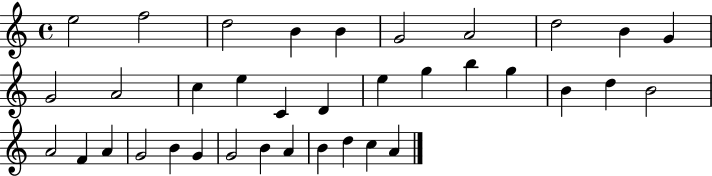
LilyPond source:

{
  \clef treble
  \time 4/4
  \defaultTimeSignature
  \key c \major
  e''2 f''2 | d''2 b'4 b'4 | g'2 a'2 | d''2 b'4 g'4 | \break g'2 a'2 | c''4 e''4 c'4 d'4 | e''4 g''4 b''4 g''4 | b'4 d''4 b'2 | \break a'2 f'4 a'4 | g'2 b'4 g'4 | g'2 b'4 a'4 | b'4 d''4 c''4 a'4 | \break \bar "|."
}